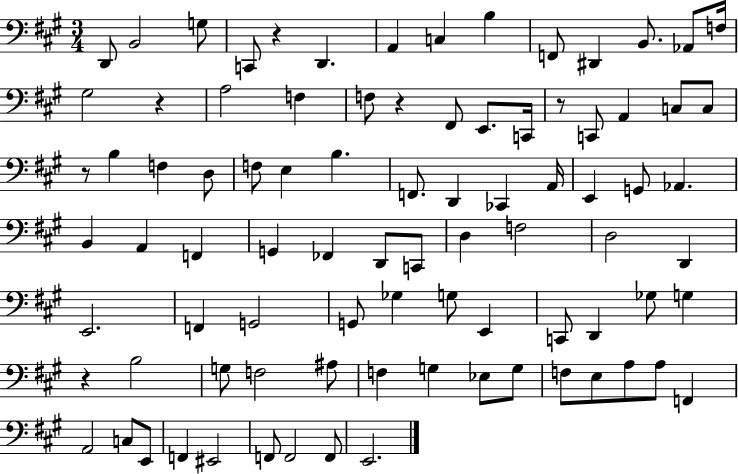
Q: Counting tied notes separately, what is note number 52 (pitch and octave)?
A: G2